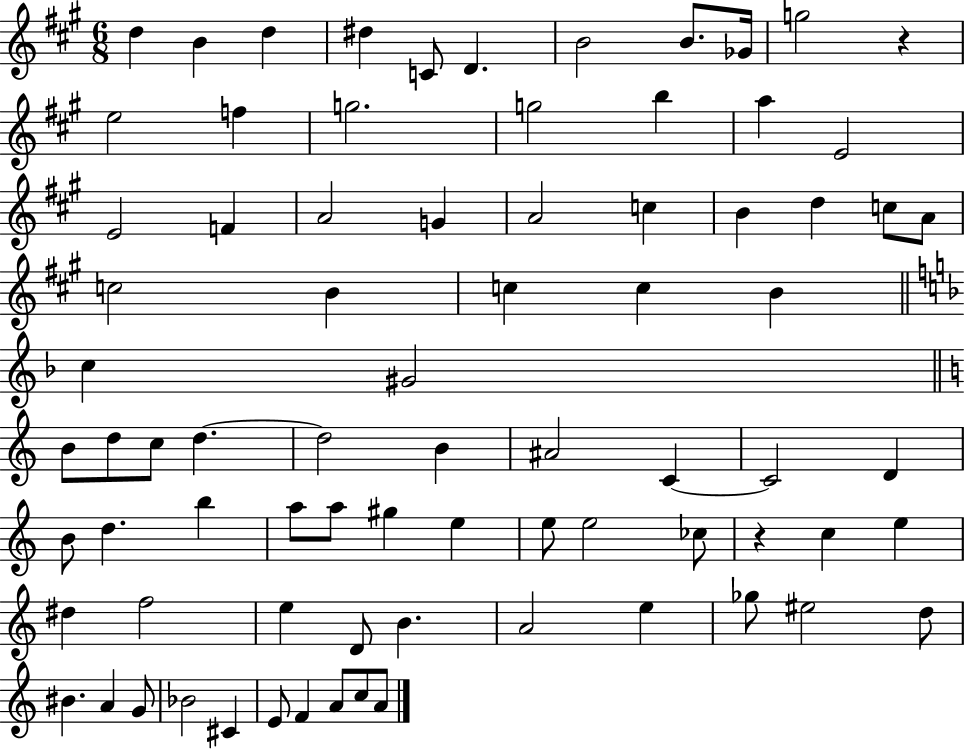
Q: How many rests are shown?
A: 2